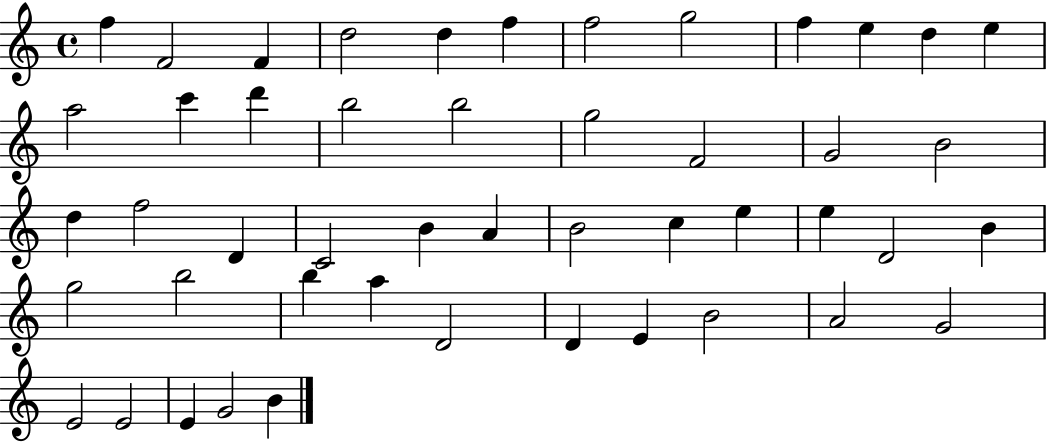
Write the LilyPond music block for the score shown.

{
  \clef treble
  \time 4/4
  \defaultTimeSignature
  \key c \major
  f''4 f'2 f'4 | d''2 d''4 f''4 | f''2 g''2 | f''4 e''4 d''4 e''4 | \break a''2 c'''4 d'''4 | b''2 b''2 | g''2 f'2 | g'2 b'2 | \break d''4 f''2 d'4 | c'2 b'4 a'4 | b'2 c''4 e''4 | e''4 d'2 b'4 | \break g''2 b''2 | b''4 a''4 d'2 | d'4 e'4 b'2 | a'2 g'2 | \break e'2 e'2 | e'4 g'2 b'4 | \bar "|."
}